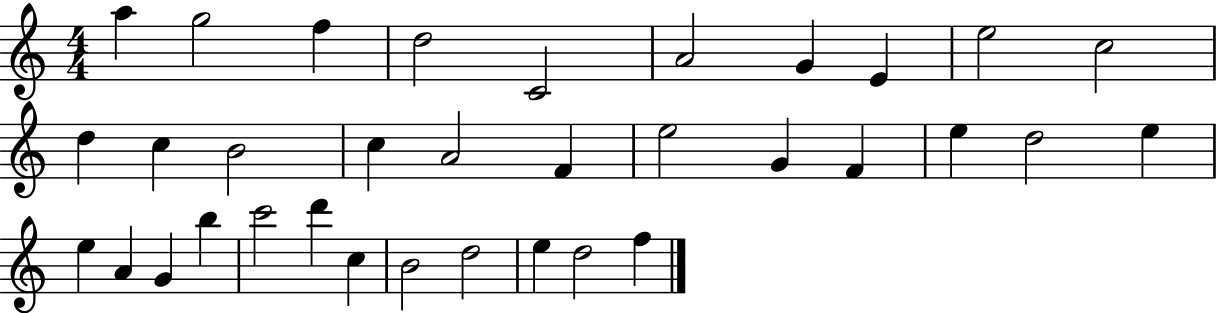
A5/q G5/h F5/q D5/h C4/h A4/h G4/q E4/q E5/h C5/h D5/q C5/q B4/h C5/q A4/h F4/q E5/h G4/q F4/q E5/q D5/h E5/q E5/q A4/q G4/q B5/q C6/h D6/q C5/q B4/h D5/h E5/q D5/h F5/q